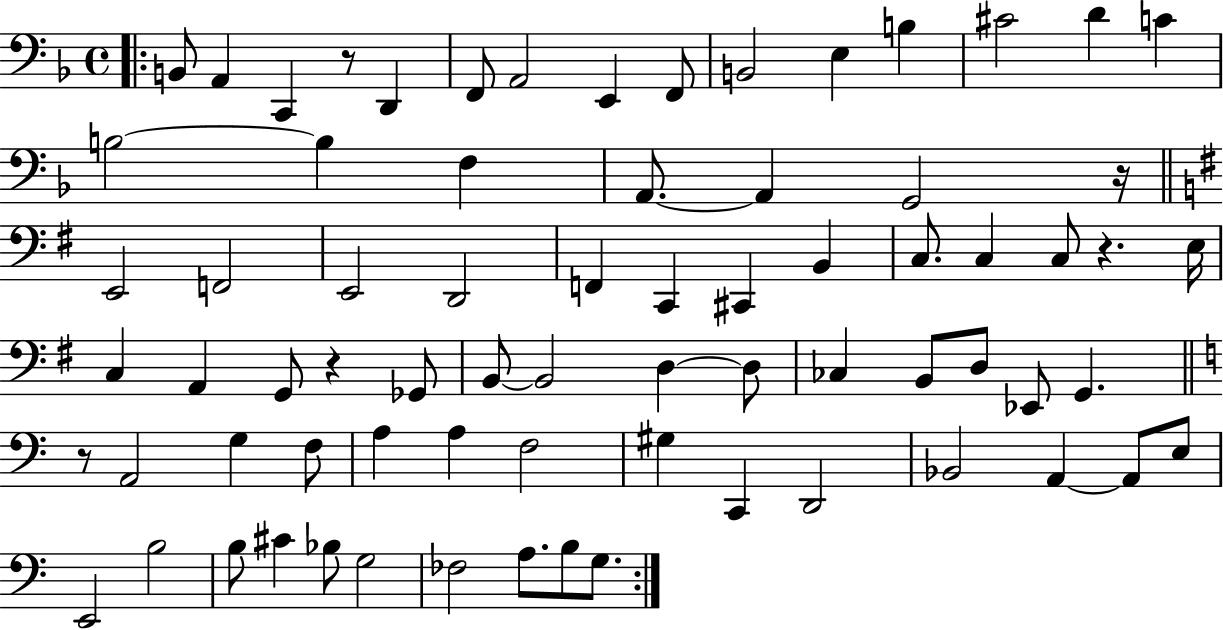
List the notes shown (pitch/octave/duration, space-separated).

B2/e A2/q C2/q R/e D2/q F2/e A2/h E2/q F2/e B2/h E3/q B3/q C#4/h D4/q C4/q B3/h B3/q F3/q A2/e. A2/q G2/h R/s E2/h F2/h E2/h D2/h F2/q C2/q C#2/q B2/q C3/e. C3/q C3/e R/q. E3/s C3/q A2/q G2/e R/q Gb2/e B2/e B2/h D3/q D3/e Cb3/q B2/e D3/e Eb2/e G2/q. R/e A2/h G3/q F3/e A3/q A3/q F3/h G#3/q C2/q D2/h Bb2/h A2/q A2/e E3/e E2/h B3/h B3/e C#4/q Bb3/e G3/h Fb3/h A3/e. B3/e G3/e.